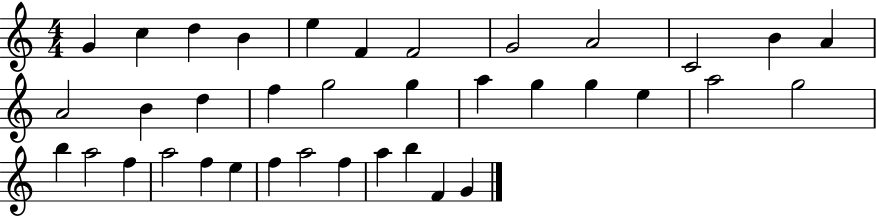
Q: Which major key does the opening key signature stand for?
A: C major